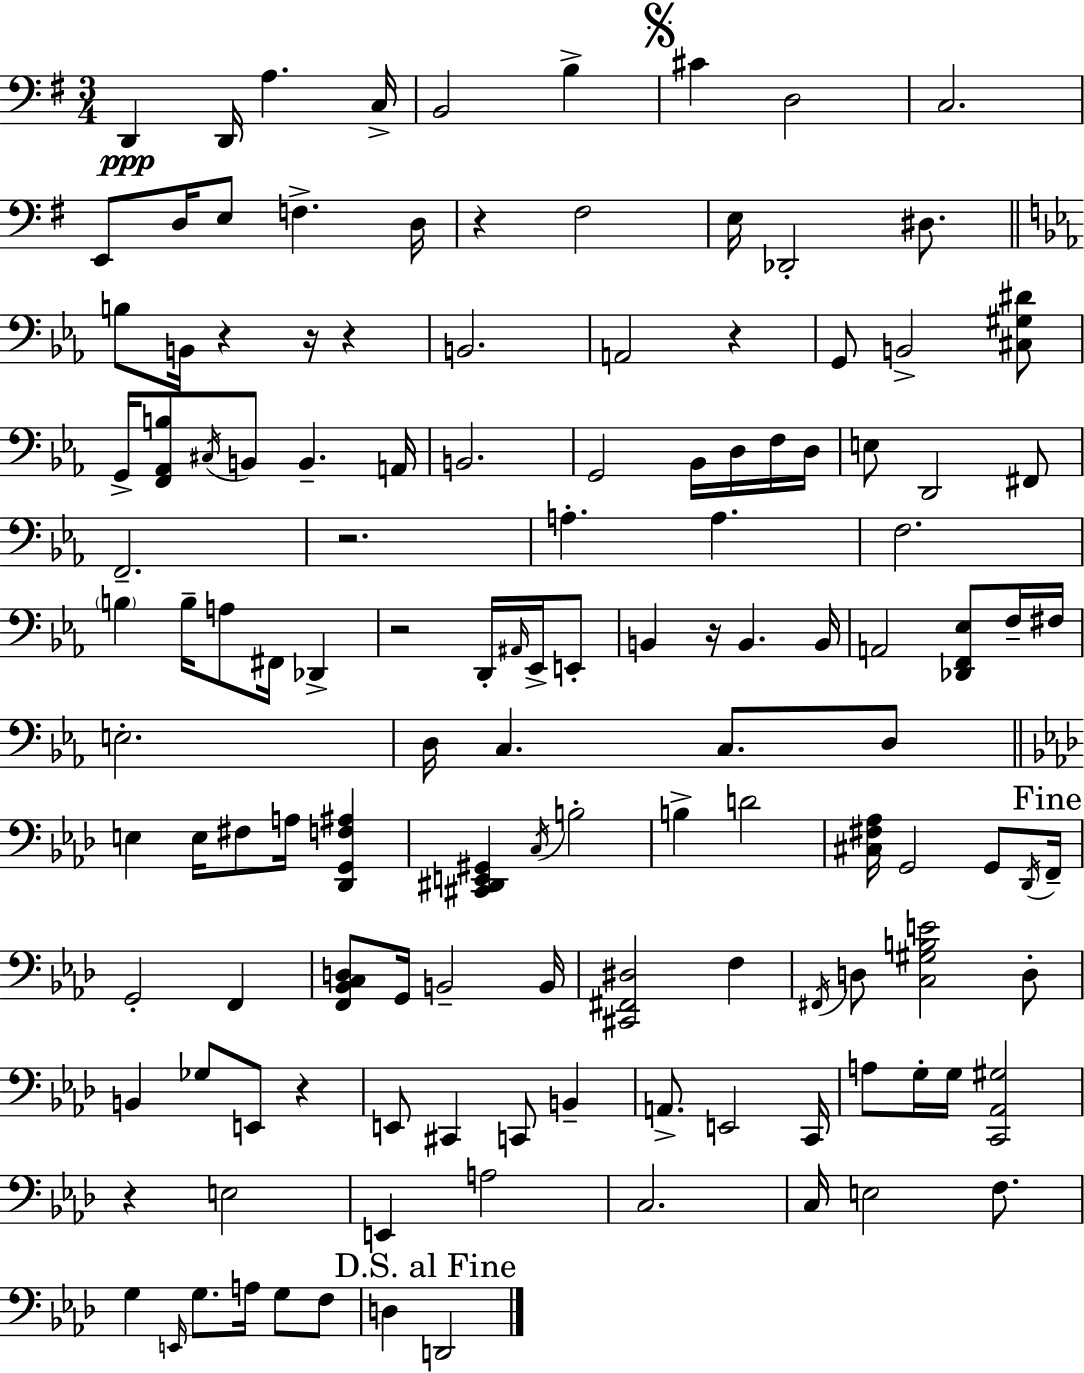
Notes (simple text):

D2/q D2/s A3/q. C3/s B2/h B3/q C#4/q D3/h C3/h. E2/e D3/s E3/e F3/q. D3/s R/q F#3/h E3/s Db2/h D#3/e. B3/e B2/s R/q R/s R/q B2/h. A2/h R/q G2/e B2/h [C#3,G#3,D#4]/e G2/s [F2,Ab2,B3]/e {C#3/s} B2/e B2/q. A2/s B2/h. G2/h Bb2/s D3/s F3/s D3/s E3/e D2/h F#2/e F2/h. R/h. A3/q. A3/q. F3/h. B3/q B3/s A3/e F#2/s Db2/q R/h D2/s {A#2/s} Eb2/s E2/e B2/q R/s B2/q. B2/s A2/h [Db2,F2,Eb3]/e F3/s F#3/s E3/h. D3/s C3/q. C3/e. D3/e E3/q E3/s F#3/e A3/s [Db2,G2,F3,A#3]/q [C#2,D#2,E2,G#2]/q {C3/s} B3/h B3/q D4/h [C#3,F#3,Ab3]/s G2/h G2/e {Db2/s} F2/s G2/h F2/q [F2,Bb2,C3,D3]/e G2/s B2/h B2/s [C#2,F#2,D#3]/h F3/q {F#2/s} D3/e [C3,G#3,B3,E4]/h D3/e B2/q Gb3/e E2/e R/q E2/e C#2/q C2/e B2/q A2/e. E2/h C2/s A3/e G3/s G3/s [C2,Ab2,G#3]/h R/q E3/h E2/q A3/h C3/h. C3/s E3/h F3/e. G3/q {E2/s} G3/e. A3/s G3/e F3/e D3/q D2/h